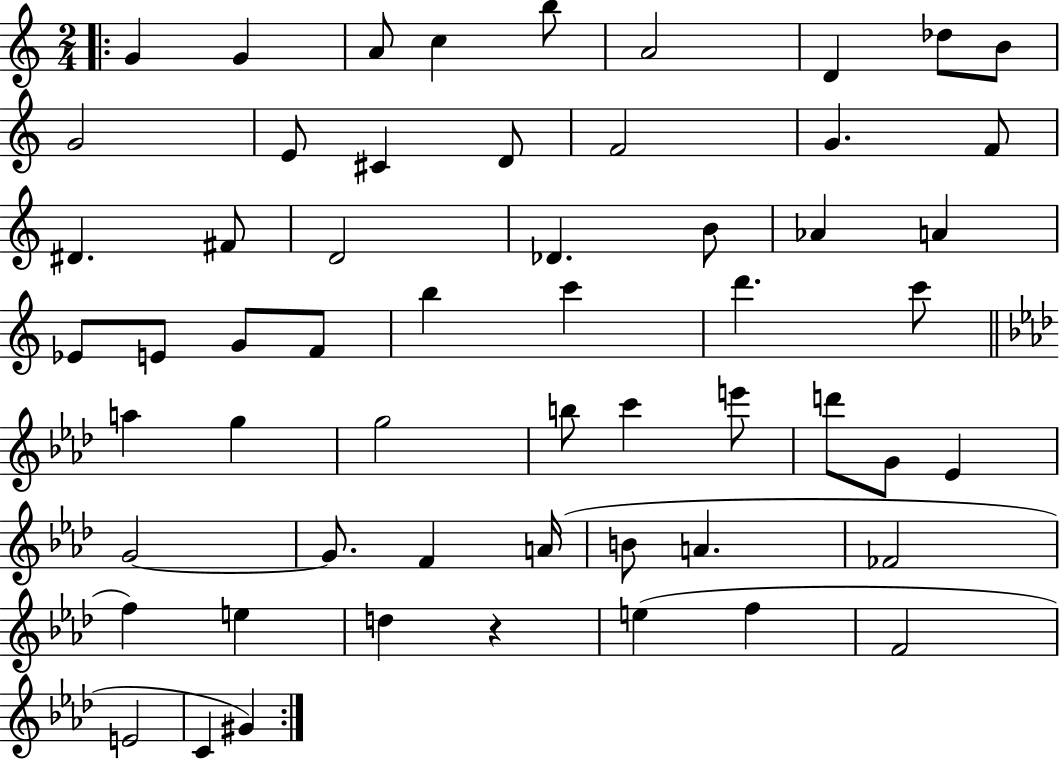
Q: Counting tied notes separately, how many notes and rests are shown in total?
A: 57